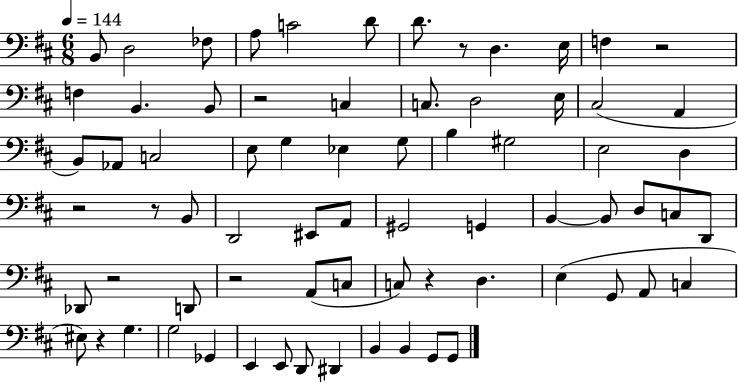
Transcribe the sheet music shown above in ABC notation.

X:1
T:
M:6/8
L:1/8
Q:1/4=144
K:D clef=bass
B,, D,4 _F, | A, =C4 D | D3/2 z D,3 E,/2 | =F,2 z4 |
=F,2 B,,3 B,, | z4 =C,2 | =C,3/2 D,4 E,/2 | (C,4 A,,2 |
B,,) _A,, =C,4 | E, G,2 _E,2 G, | B,2 ^G,4 | E,4 D,2 |
z4 z B,, | D,,4 ^E,, A,, | ^G,,4 =G,,2 | B,,2- B,, D, =C, D,, |
_D,, z4 =D,, | z4 (A,, =C, | =C,) z2 D,3 | (E,2 G,, A,, =C,2 |
^E,) z2 G,3 | G,4 _G,,2 | E,,2 E,, D,, ^D,,2 | B,,2 B,,2 G,, G,, |]